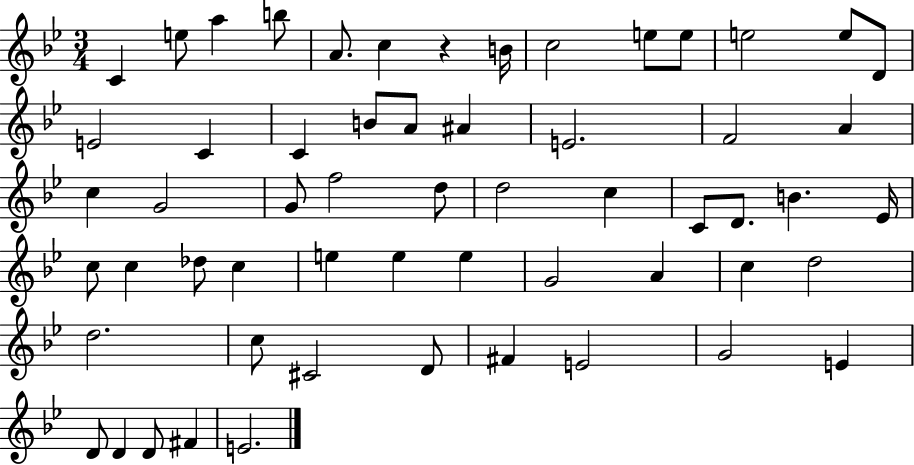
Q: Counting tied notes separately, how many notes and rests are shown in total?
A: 58